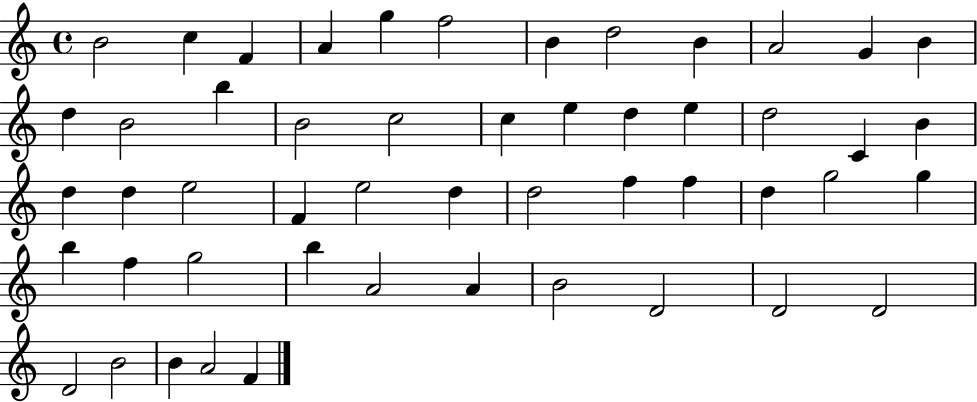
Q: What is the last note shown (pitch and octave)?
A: F4